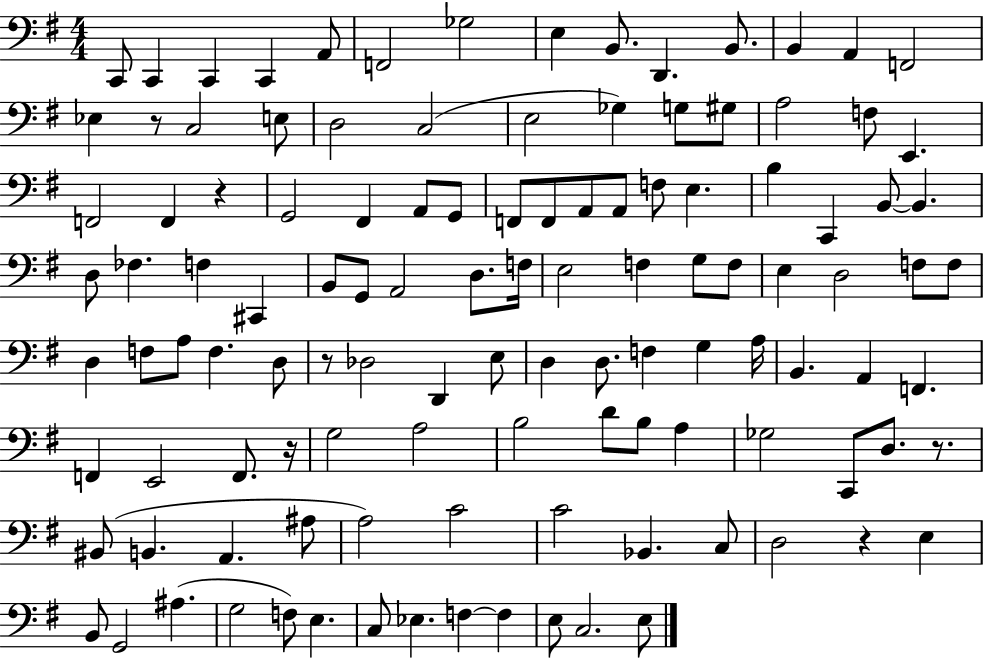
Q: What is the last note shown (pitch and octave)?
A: E3